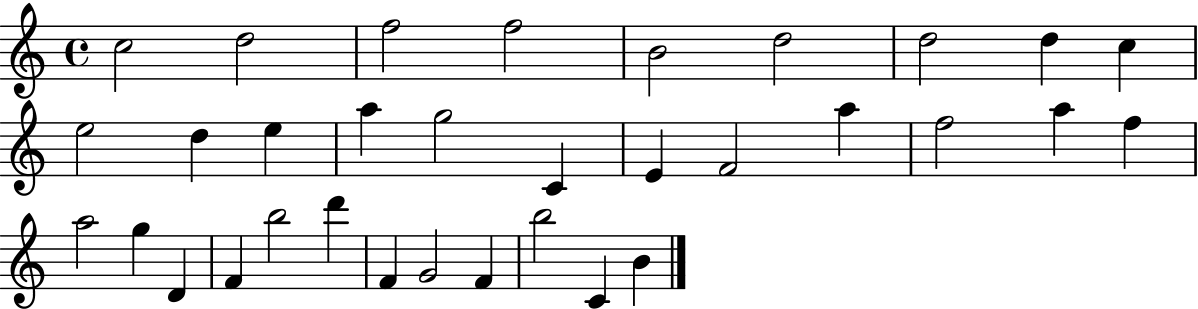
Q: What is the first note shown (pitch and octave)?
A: C5